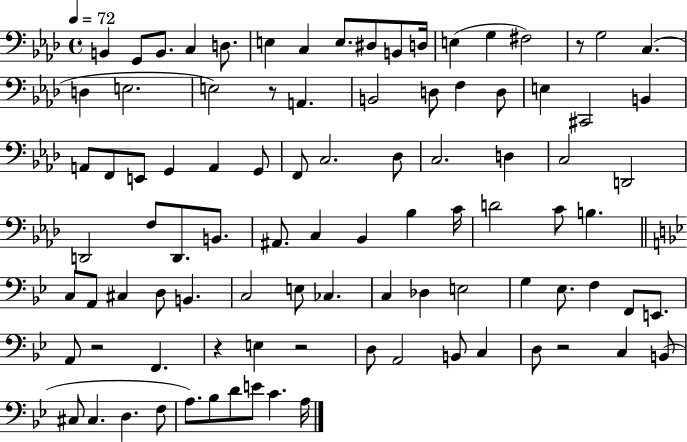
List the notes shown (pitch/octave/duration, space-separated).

B2/q G2/e B2/e. C3/q D3/e. E3/q C3/q E3/e. D#3/e B2/e D3/s E3/q G3/q F#3/h R/e G3/h C3/q. D3/q E3/h. E3/h R/e A2/q. B2/h D3/e F3/q D3/e E3/q C#2/h B2/q A2/e F2/e E2/e G2/q A2/q G2/e F2/e C3/h. Db3/e C3/h. D3/q C3/h D2/h D2/h F3/e D2/e. B2/e. A#2/e. C3/q Bb2/q Bb3/q C4/s D4/h C4/e B3/q. C3/e A2/e C#3/q D3/e B2/q. C3/h E3/e Cb3/q. C3/q Db3/q E3/h G3/q Eb3/e. F3/q F2/e E2/e. A2/e R/h F2/q. R/q E3/q R/h D3/e A2/h B2/e C3/q D3/e R/h C3/q B2/e C#3/e C#3/q. D3/q. F3/e A3/e. Bb3/e D4/e E4/e C4/q. A3/s